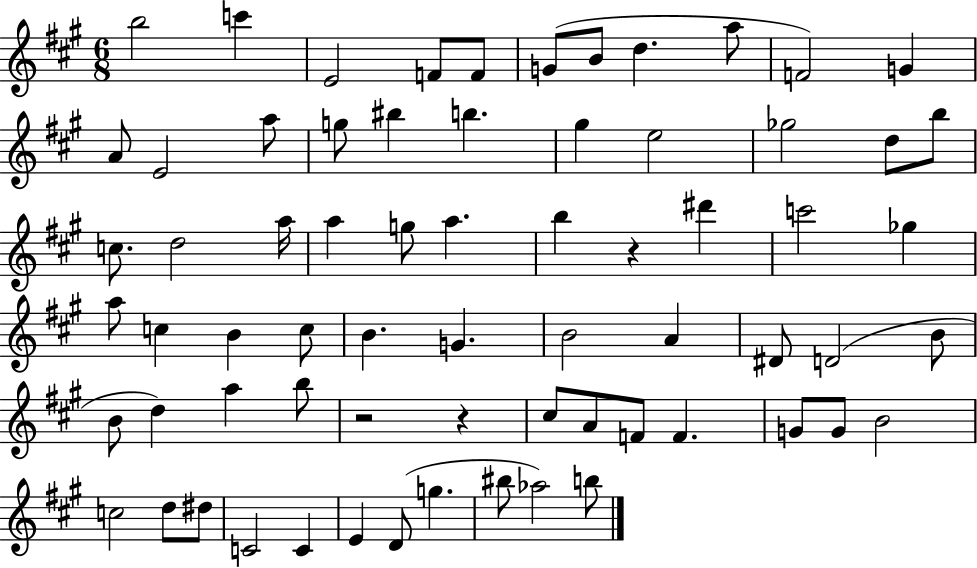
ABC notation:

X:1
T:
M:6/8
L:1/8
K:A
b4 =c'2 | E4 =F =F | (=G B d3 a | =F4) =G2 |
A E4 a | =g ^b2 =b3 | g2 e4 | _g4 d b |
=c3/2 d4 a/2 | a2 =g a3 | b2 z2 ^d'2 | =c'4 _g2 |
a =c2 B2 =c | B3 =G3 | B4 A2 | ^D (=D4 B |
B d2) a2 b | z4 z2 | c A =F =F3 | =G =G B4 |
=c4 d ^d | =C4 =C2 | E2 (D =g3 | ^b _a4) =b |]